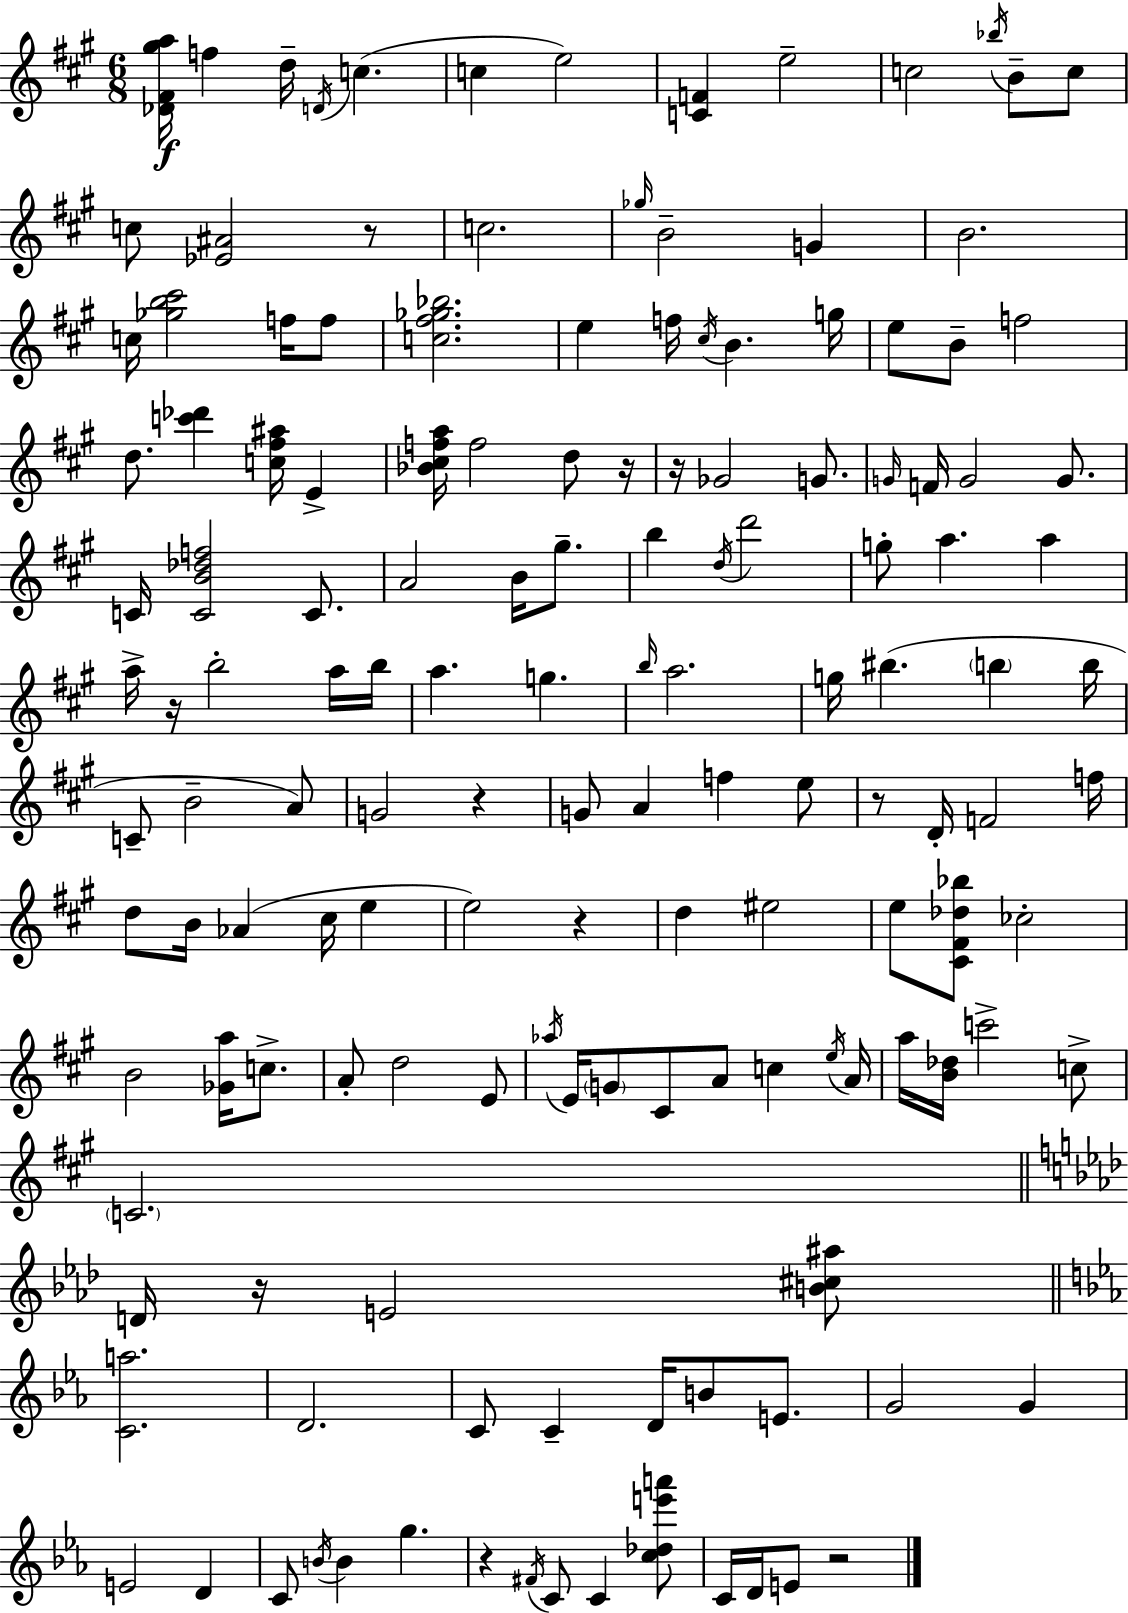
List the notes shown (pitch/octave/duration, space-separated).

[Db4,F#4,G#5,A5]/s F5/q D5/s {D4/s} C5/q. C5/q E5/h [C4,F4]/q E5/h C5/h {Bb5/s} B4/e C5/e C5/e [Eb4,A#4]/h R/e C5/h. {Gb5/s} B4/h G4/q B4/h. C5/s [Gb5,B5,C#6]/h F5/s F5/e [C5,F#5,Gb5,Bb5]/h. E5/q F5/s {C#5/s} B4/q. G5/s E5/e B4/e F5/h D5/e. [C6,Db6]/q [C5,F#5,A#5]/s E4/q [Bb4,C#5,F5,A5]/s F5/h D5/e R/s R/s Gb4/h G4/e. {G4/s} F4/s G4/h G4/e. C4/s [C4,B4,Db5,F5]/h C4/e. A4/h B4/s G#5/e. B5/q {D5/s} D6/h G5/e A5/q. A5/q A5/s R/s B5/h A5/s B5/s A5/q. G5/q. {B5/s} A5/h. G5/s B#5/q. B5/q B5/s C4/e B4/h A4/e G4/h R/q G4/e A4/q F5/q E5/e R/e D4/s F4/h F5/s D5/e B4/s Ab4/q C#5/s E5/q E5/h R/q D5/q E#5/h E5/e [C#4,F#4,Db5,Bb5]/e Cb5/h B4/h [Gb4,A5]/s C5/e. A4/e D5/h E4/e {Ab5/s} E4/s G4/e C#4/e A4/e C5/q {E5/s} A4/s A5/s [B4,Db5]/s C6/h C5/e C4/h. D4/s R/s E4/h [B4,C#5,A#5]/e [C4,A5]/h. D4/h. C4/e C4/q D4/s B4/e E4/e. G4/h G4/q E4/h D4/q C4/e {B4/s} B4/q G5/q. R/q {F#4/s} C4/e C4/q [C5,Db5,E6,A6]/e C4/s D4/s E4/e R/h